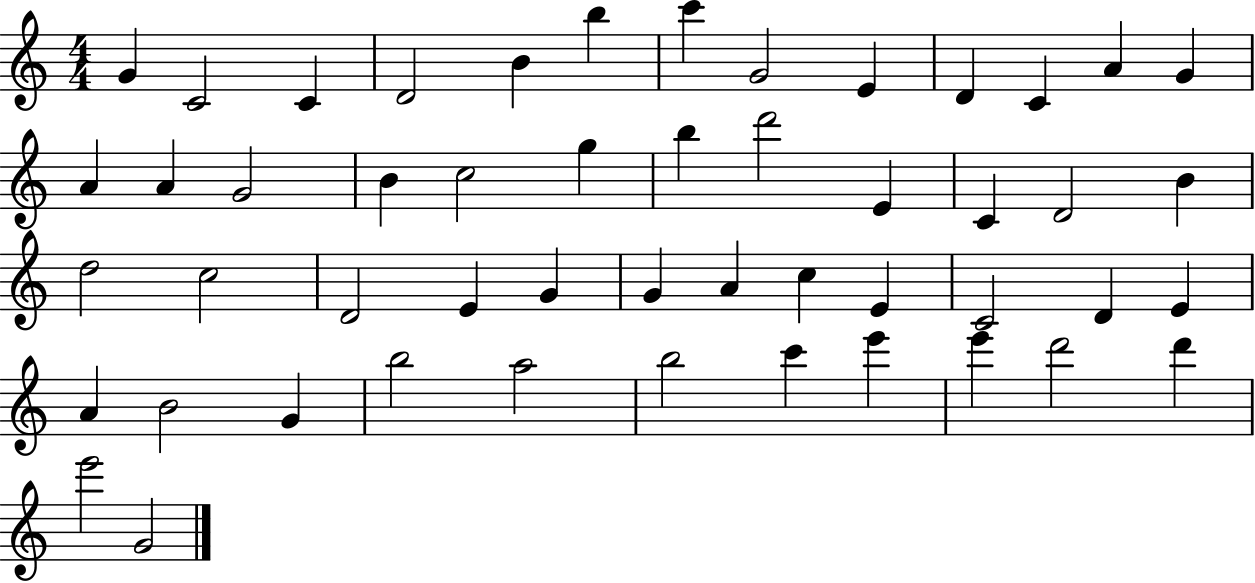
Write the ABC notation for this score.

X:1
T:
M:4/4
L:1/8
K:C
G2 C4 C2 | D4 B2 b2 | c'2 G4 E2 | D2 C2 A2 G2 |
A2 A2 G4 | B2 c4 g2 | b2 d'4 E2 | C2 D4 B2 |
d4 c4 | D4 E2 G2 | G2 A2 c2 E2 | C4 D2 E2 |
A2 B4 G2 | b4 a4 | b4 c'2 e'2 | e'2 d'4 d'2 |
e'4 G4 |]